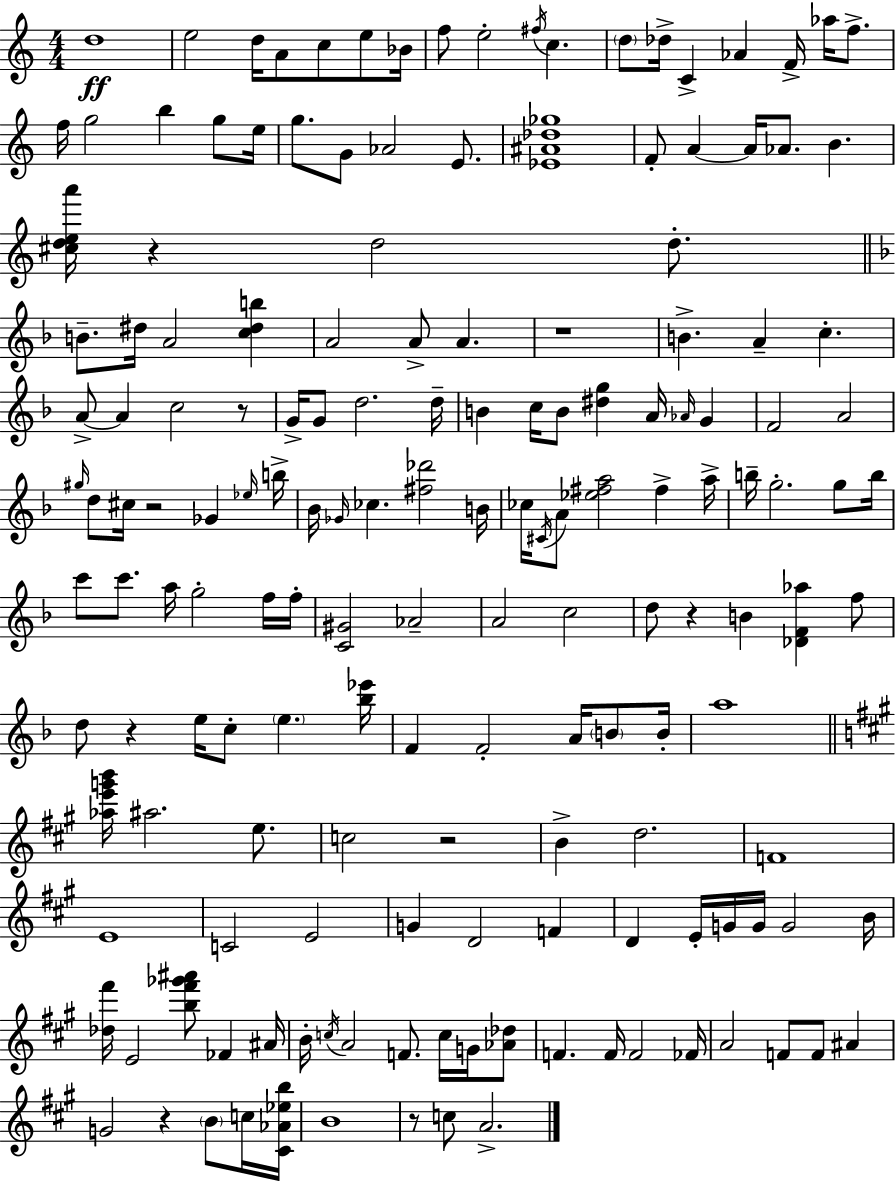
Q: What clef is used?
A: treble